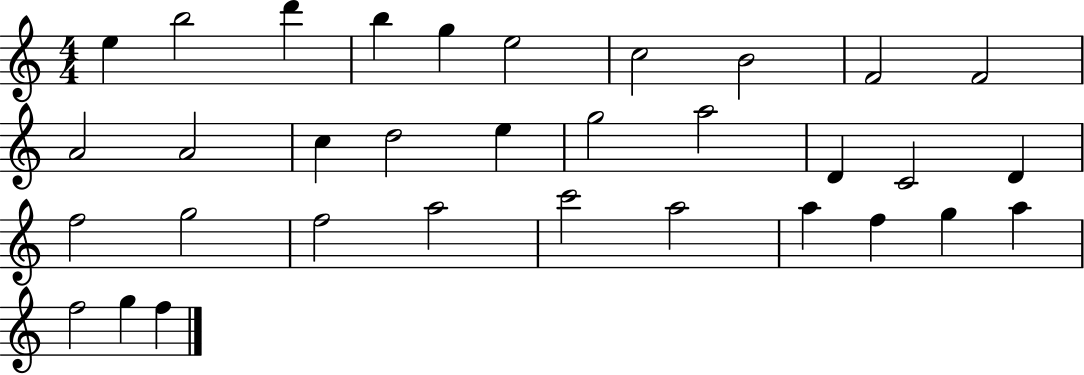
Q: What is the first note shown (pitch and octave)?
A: E5